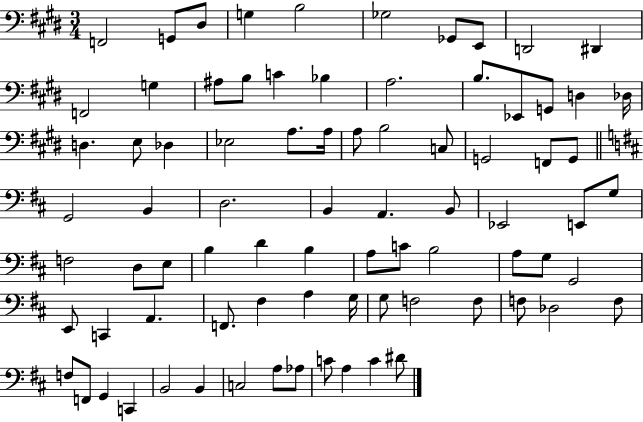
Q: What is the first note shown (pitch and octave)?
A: F2